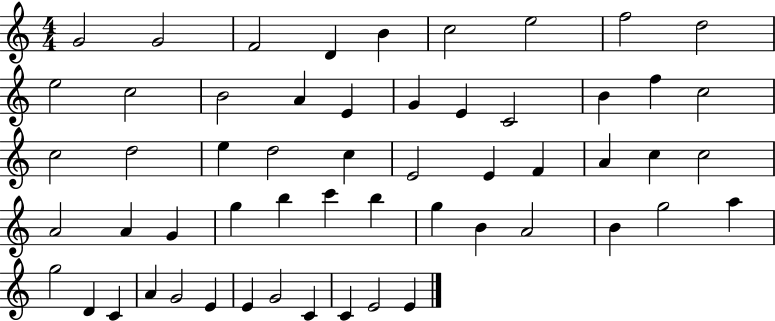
{
  \clef treble
  \numericTimeSignature
  \time 4/4
  \key c \major
  g'2 g'2 | f'2 d'4 b'4 | c''2 e''2 | f''2 d''2 | \break e''2 c''2 | b'2 a'4 e'4 | g'4 e'4 c'2 | b'4 f''4 c''2 | \break c''2 d''2 | e''4 d''2 c''4 | e'2 e'4 f'4 | a'4 c''4 c''2 | \break a'2 a'4 g'4 | g''4 b''4 c'''4 b''4 | g''4 b'4 a'2 | b'4 g''2 a''4 | \break g''2 d'4 c'4 | a'4 g'2 e'4 | e'4 g'2 c'4 | c'4 e'2 e'4 | \break \bar "|."
}